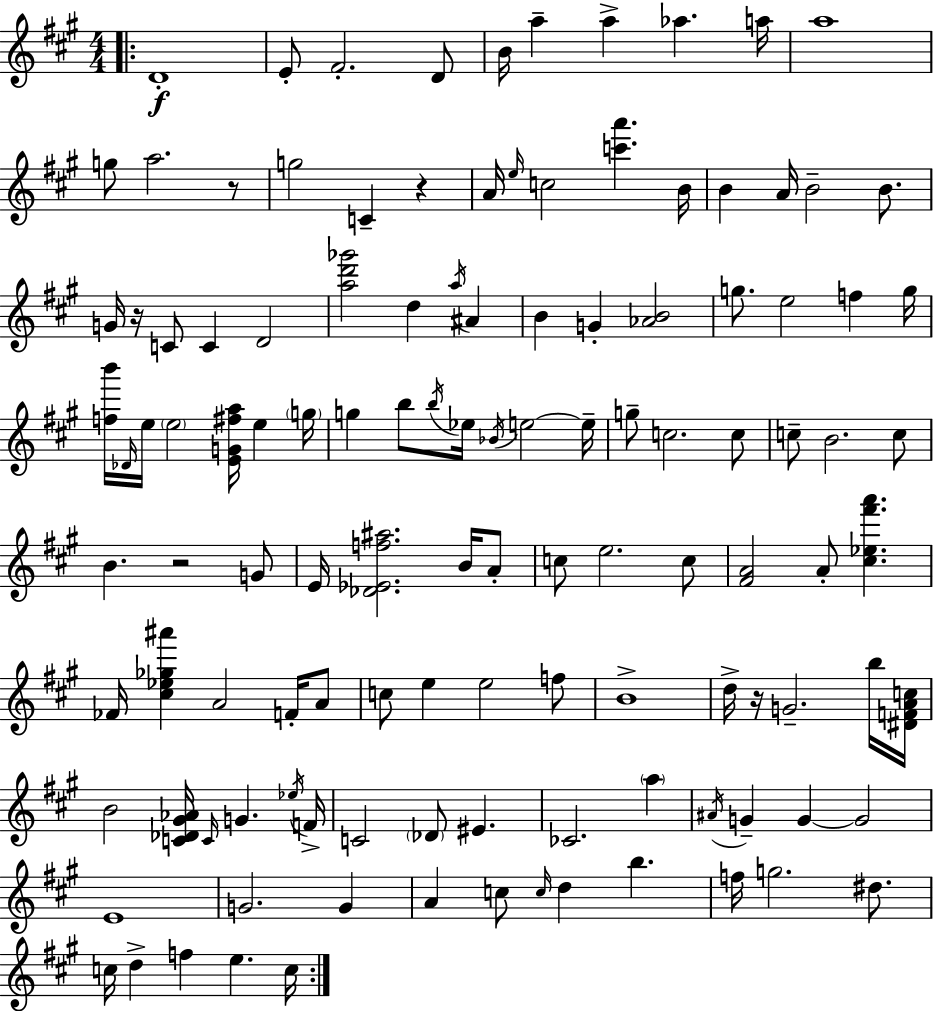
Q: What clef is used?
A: treble